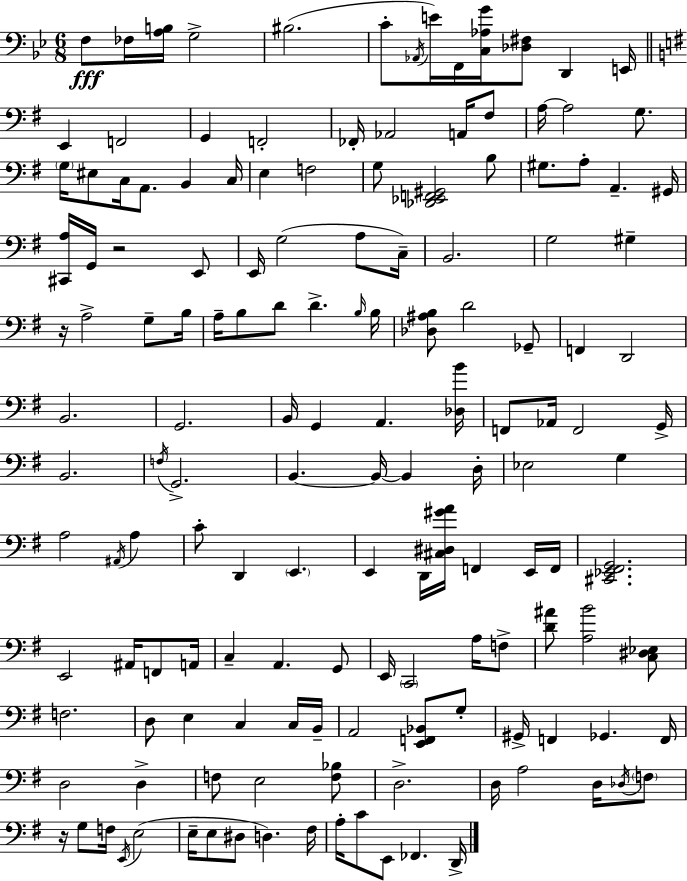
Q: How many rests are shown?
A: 3